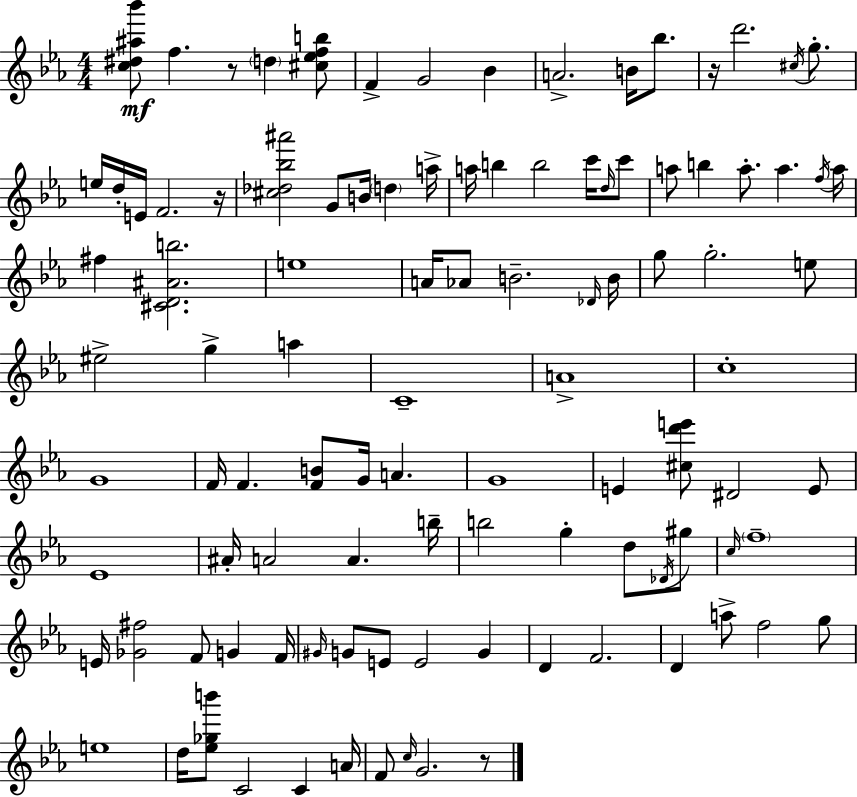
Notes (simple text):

[C5,D#5,A#5,Bb6]/e F5/q. R/e D5/q [C#5,Eb5,F5,B5]/e F4/q G4/h Bb4/q A4/h. B4/s Bb5/e. R/s D6/h. {C#5/s} G5/e. E5/s D5/s E4/s F4/h. R/s [C#5,Db5,Bb5,A#6]/h G4/e B4/s D5/q A5/s A5/s B5/q B5/h C6/s {D5/s} C6/e A5/e B5/q A5/e. A5/q. {F5/s} A5/s F#5/q [C#4,D4,A#4,B5]/h. E5/w A4/s Ab4/e B4/h. {Db4/s} B4/s G5/e G5/h. E5/e E#5/h G5/q A5/q C4/w A4/w C5/w G4/w F4/s F4/q. [F4,B4]/e G4/s A4/q. G4/w E4/q [C#5,D6,E6]/e D#4/h E4/e Eb4/w A#4/s A4/h A4/q. B5/s B5/h G5/q D5/e {Db4/s} G#5/e {C5/s} F5/w E4/s [Gb4,F#5]/h F4/e G4/q F4/s {G#4/s} G4/e E4/e E4/h G4/q D4/q F4/h. D4/q A5/e F5/h G5/e E5/w D5/s [Eb5,Gb5,B6]/e C4/h C4/q A4/s F4/e {C5/s} G4/h. R/e